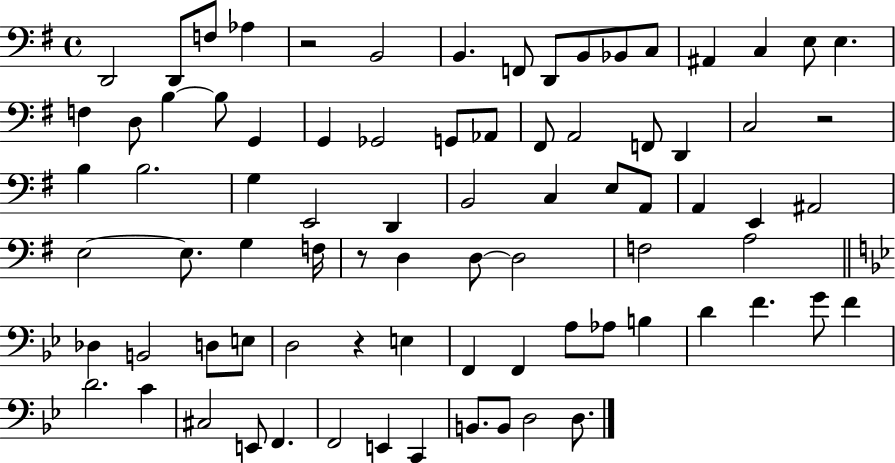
D2/h D2/e F3/e Ab3/q R/h B2/h B2/q. F2/e D2/e B2/e Bb2/e C3/e A#2/q C3/q E3/e E3/q. F3/q D3/e B3/q B3/e G2/q G2/q Gb2/h G2/e Ab2/e F#2/e A2/h F2/e D2/q C3/h R/h B3/q B3/h. G3/q E2/h D2/q B2/h C3/q E3/e A2/e A2/q E2/q A#2/h E3/h E3/e. G3/q F3/s R/e D3/q D3/e D3/h F3/h A3/h Db3/q B2/h D3/e E3/e D3/h R/q E3/q F2/q F2/q A3/e Ab3/e B3/q D4/q F4/q. G4/e F4/q D4/h. C4/q C#3/h E2/e F2/q. F2/h E2/q C2/q B2/e. B2/e D3/h D3/e.